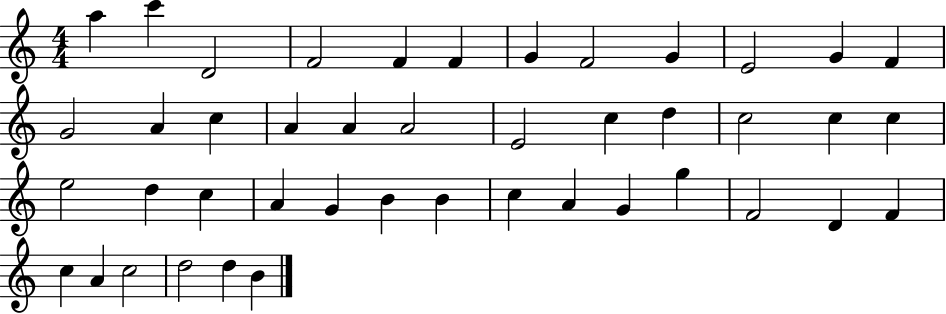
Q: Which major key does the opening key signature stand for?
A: C major